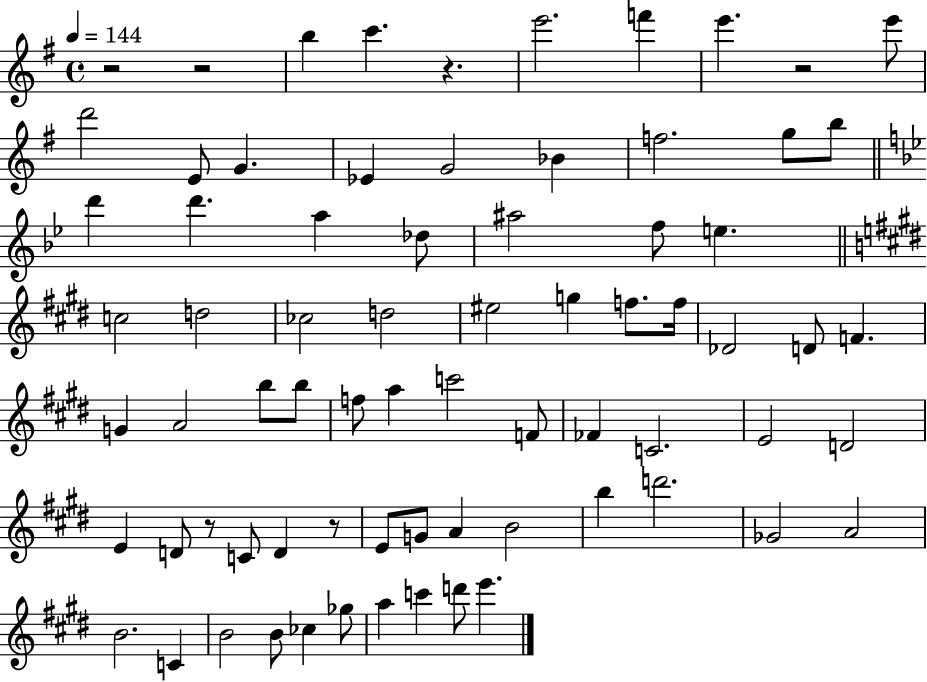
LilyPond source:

{
  \clef treble
  \time 4/4
  \defaultTimeSignature
  \key g \major
  \tempo 4 = 144
  r2 r2 | b''4 c'''4. r4. | e'''2. f'''4 | e'''4. r2 e'''8 | \break d'''2 e'8 g'4. | ees'4 g'2 bes'4 | f''2. g''8 b''8 | \bar "||" \break \key bes \major d'''4 d'''4. a''4 des''8 | ais''2 f''8 e''4. | \bar "||" \break \key e \major c''2 d''2 | ces''2 d''2 | eis''2 g''4 f''8. f''16 | des'2 d'8 f'4. | \break g'4 a'2 b''8 b''8 | f''8 a''4 c'''2 f'8 | fes'4 c'2. | e'2 d'2 | \break e'4 d'8 r8 c'8 d'4 r8 | e'8 g'8 a'4 b'2 | b''4 d'''2. | ges'2 a'2 | \break b'2. c'4 | b'2 b'8 ces''4 ges''8 | a''4 c'''4 d'''8 e'''4. | \bar "|."
}